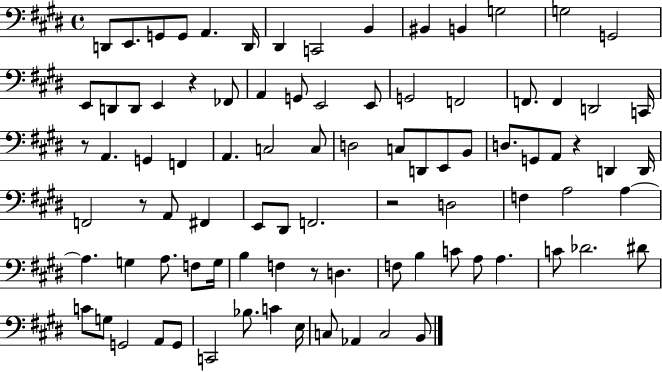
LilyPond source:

{
  \clef bass
  \time 4/4
  \defaultTimeSignature
  \key e \major
  d,8 e,8. g,8 g,8 a,4. d,16 | dis,4 c,2 b,4 | bis,4 b,4 g2 | g2 g,2 | \break e,8 d,8 d,8 e,4 r4 fes,8 | a,4 g,8 e,2 e,8 | g,2 f,2 | f,8. f,4 d,2 c,16 | \break r8 a,4. g,4 f,4 | a,4. c2 c8 | d2 c8 d,8 e,8 b,8 | d8. g,8 a,8 r4 d,4 d,16 | \break f,2 r8 a,8 fis,4 | e,8 dis,8 f,2. | r2 d2 | f4 a2 a4~ | \break a4. g4 a8. f8 g16 | b4 f4 r8 d4. | f8 b4 c'8 a8 a4. | c'8 des'2. dis'8 | \break c'8 g8 g,2 a,8 g,8 | c,2 bes8. c'4 e16 | c8 aes,4 c2 b,8 | \bar "|."
}